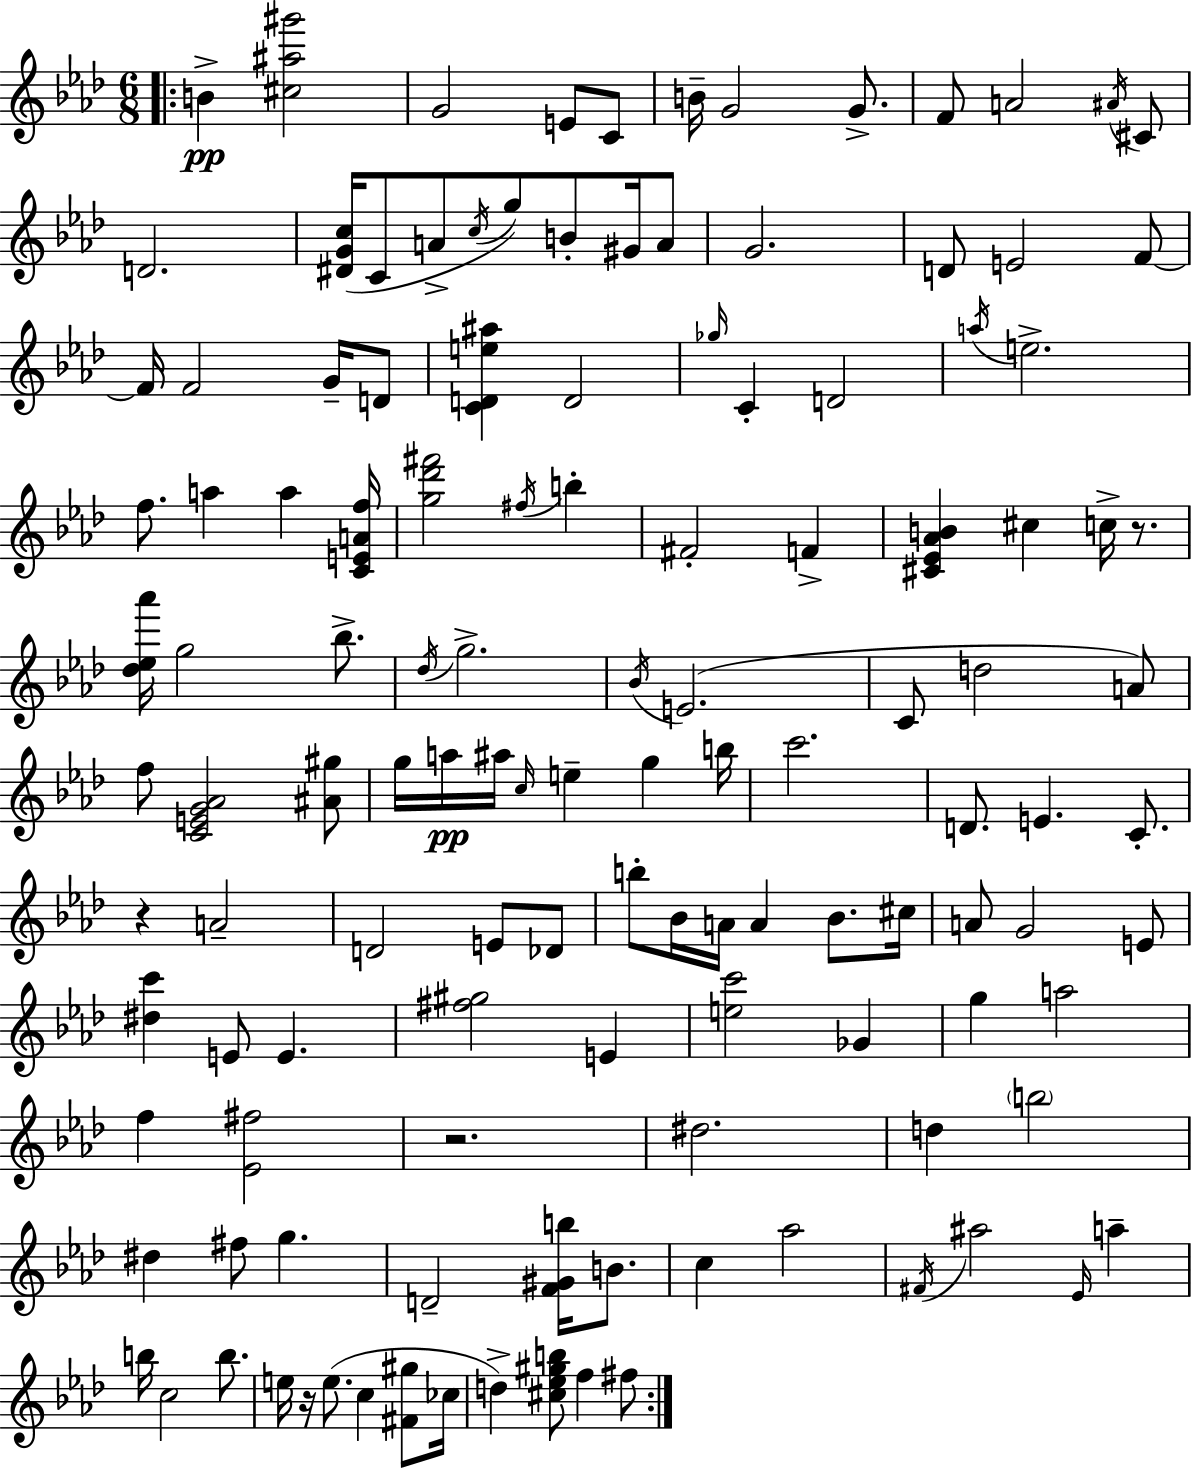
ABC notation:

X:1
T:
M:6/8
L:1/8
K:Fm
|: !pp!!accent!=B2 [^c^a^g']4 | G4 =E C | !tenuto!=B/2 G4 !accent!G3/2 | F =A4 {/^A/2} ^C |
=D6 | ([^DGc]/2 C !accent!=A {/c/2} g) .=B ^G/2 =A | G6 | =D =E4 F- |
F/2 F4 !tenuto!G/2 =D | [C=D=e^a]2 =D4 | {_g/2} .C2 =D4 | {/=a/2} !accent!=e6 |
f3/2 =a2 =a2 [C=E=Af]/2 | [gd'^f']4 {/^f/2} .=b2 | .^F4 !accent!=F2 | [^CEA=B]2 ^c2 !accent!=c/2 z3/2 |
[dea']/2 g4 !accent!b3/2 | {/d/2} !accent!g6 | {/B/2} (=E6 | C =d4 =A) |
f [C=EGA]4 [^A^g] | g/2 !pp!=a/2 ^a/2 {c/2} !tenuto!=e2 g2 =b/2 | c'6 | =D3/2 =E3 .C3/2 |
z2 !tenuto!=A4 | =D4 =E _D | .=b _B/2 =A/2 =A2 _B3/2 ^c/2 | =A G4 =E |
[^dc']2 =E =E3 | [^f^g]4 =E2 | [=ec']4 _G2 | g2 =a4 |
f2 [E^f]4 | z6 | ^d6 | =d2 =b4 |
^d2 ^f g3 | !tenuto!=D4 [F^G=b]/2 =B3/2 | c2 a4 | {/^F/2} ^a4 {E/2} !tenuto!=a2 |
=b/2 c4 =b3/2 | =e/2 z/2 (=e3/2 c2 [^F^g] _c/2 | !accent!=d2) [^ce^g=b] f2 ^f :|